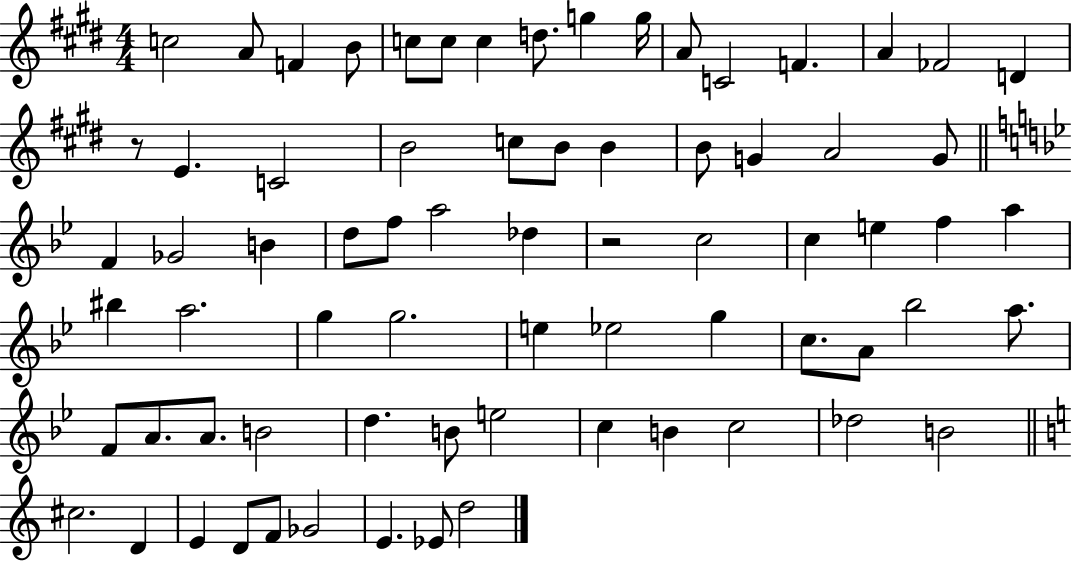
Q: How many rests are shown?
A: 2